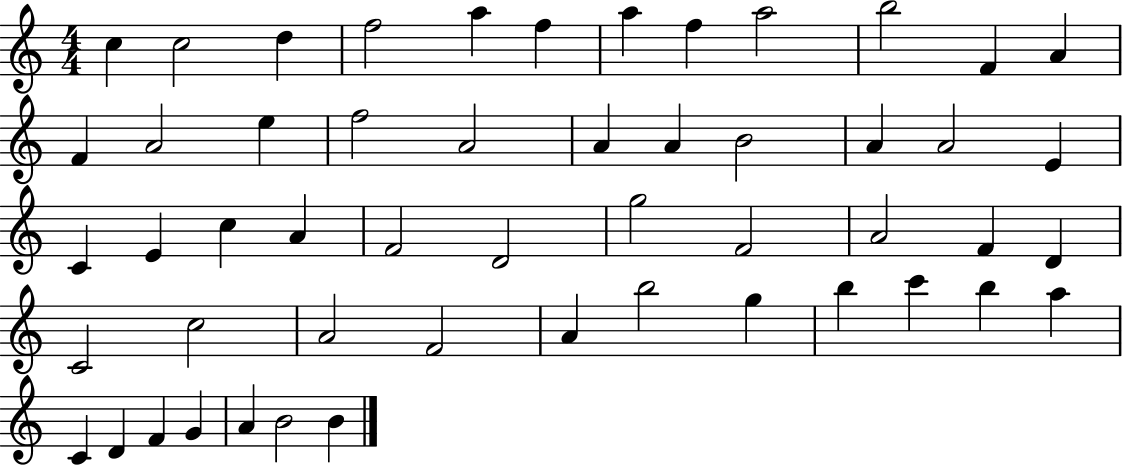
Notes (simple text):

C5/q C5/h D5/q F5/h A5/q F5/q A5/q F5/q A5/h B5/h F4/q A4/q F4/q A4/h E5/q F5/h A4/h A4/q A4/q B4/h A4/q A4/h E4/q C4/q E4/q C5/q A4/q F4/h D4/h G5/h F4/h A4/h F4/q D4/q C4/h C5/h A4/h F4/h A4/q B5/h G5/q B5/q C6/q B5/q A5/q C4/q D4/q F4/q G4/q A4/q B4/h B4/q